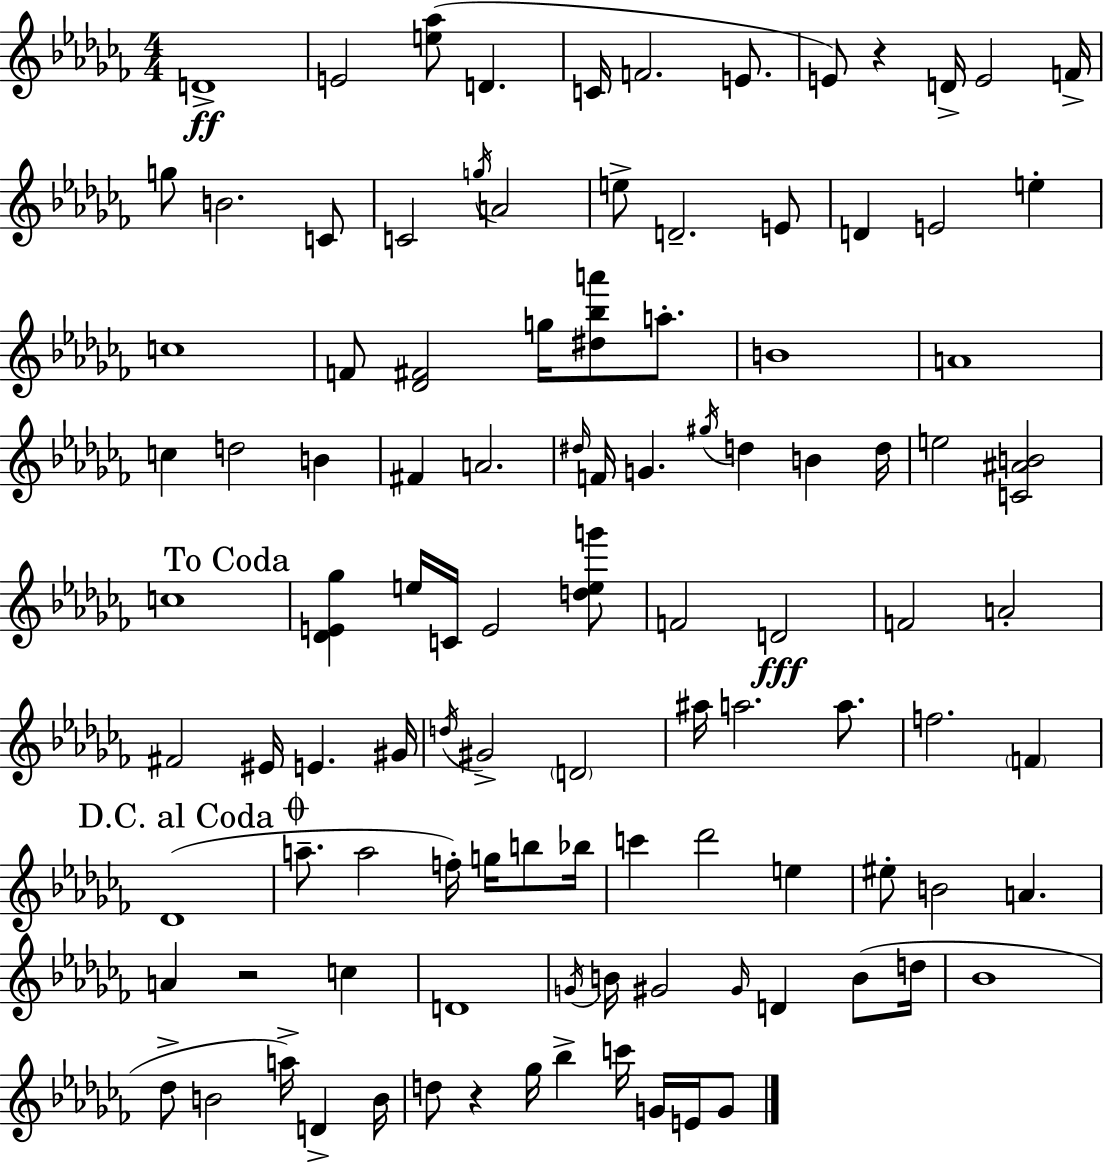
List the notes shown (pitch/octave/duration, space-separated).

D4/w E4/h [E5,Ab5]/e D4/q. C4/s F4/h. E4/e. E4/e R/q D4/s E4/h F4/s G5/e B4/h. C4/e C4/h {G5/s} A4/h E5/e D4/h. E4/e D4/q E4/h E5/q C5/w F4/e [Db4,F#4]/h G5/s [D#5,Bb5,A6]/e A5/e. B4/w A4/w C5/q D5/h B4/q F#4/q A4/h. {D#5/s} F4/s G4/q. {G#5/s} D5/q B4/q D5/s E5/h [C4,A#4,B4]/h C5/w [Db4,E4,Gb5]/q E5/s C4/s E4/h [D5,E5,G6]/e F4/h D4/h F4/h A4/h F#4/h E#4/s E4/q. G#4/s {D5/s} G#4/h D4/h A#5/s A5/h. A5/e. F5/h. F4/q Db4/w A5/e. A5/h F5/s G5/s B5/e Bb5/s C6/q Db6/h E5/q E#5/e B4/h A4/q. A4/q R/h C5/q D4/w {G4/s} B4/s G#4/h {G#4/s} D4/q B4/e D5/s Bb4/w Db5/e B4/h A5/s D4/q B4/s D5/e R/q Gb5/s Bb5/q C6/s G4/s E4/s G4/e